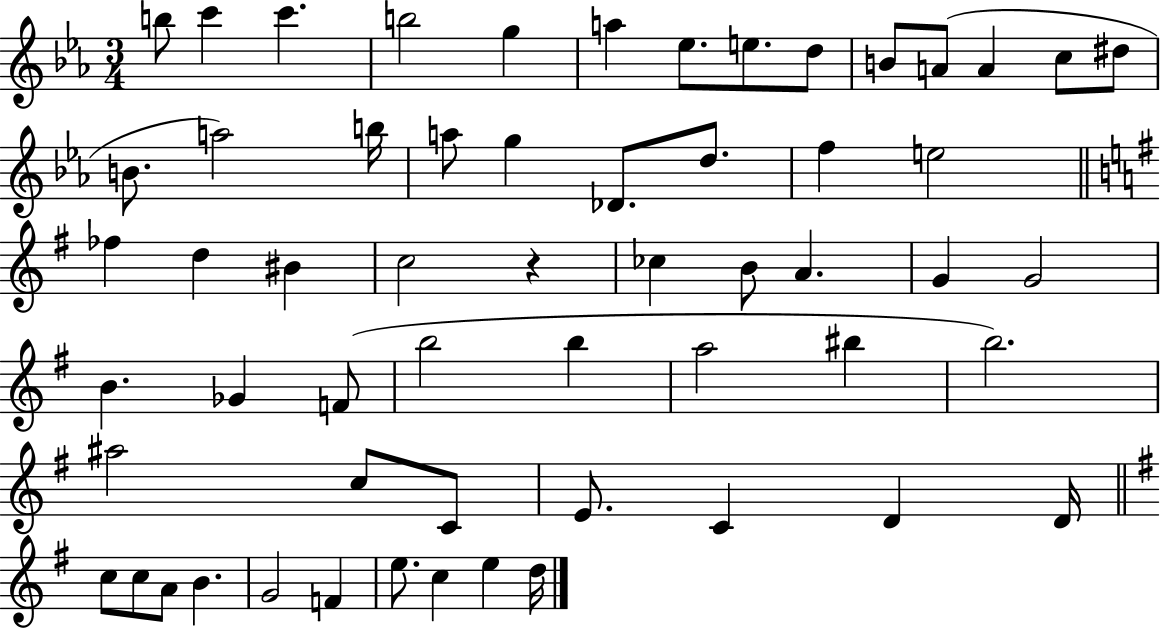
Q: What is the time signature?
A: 3/4